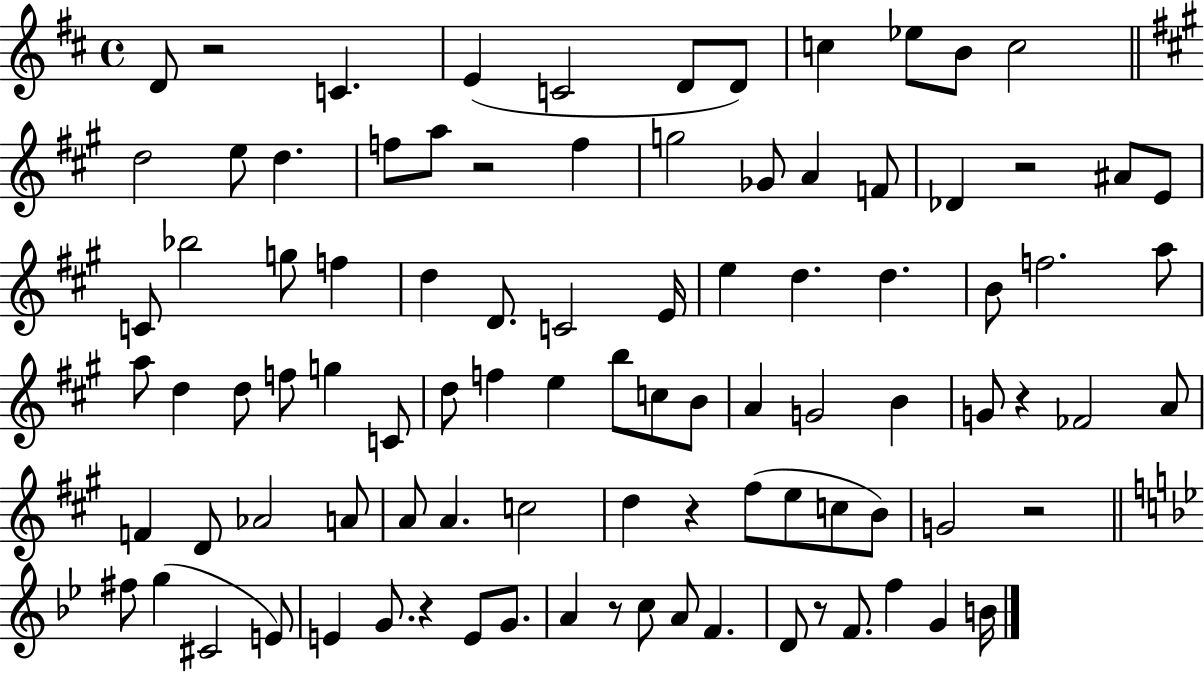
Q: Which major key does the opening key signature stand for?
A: D major